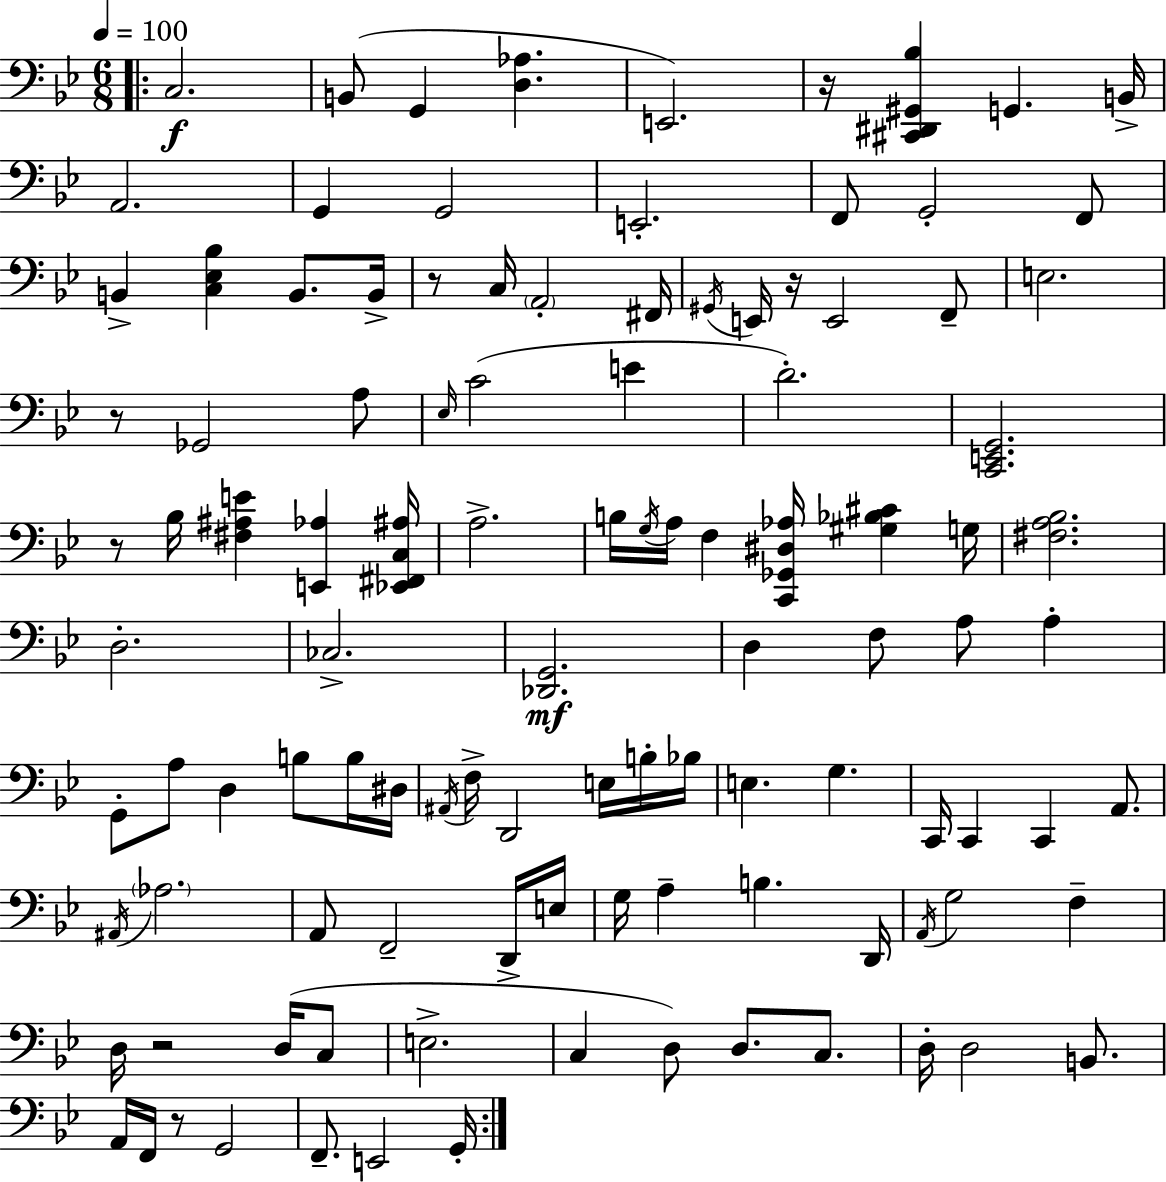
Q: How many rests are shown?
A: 7